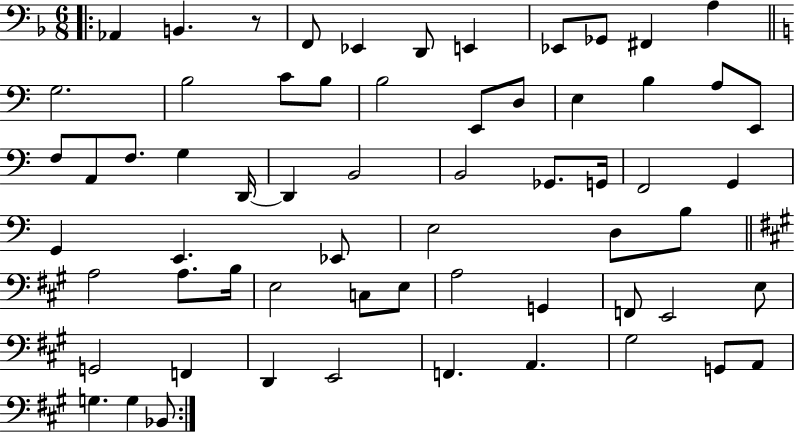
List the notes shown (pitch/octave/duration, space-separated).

Ab2/q B2/q. R/e F2/e Eb2/q D2/e E2/q Eb2/e Gb2/e F#2/q A3/q G3/h. B3/h C4/e B3/e B3/h E2/e D3/e E3/q B3/q A3/e E2/e F3/e A2/e F3/e. G3/q D2/s D2/q B2/h B2/h Gb2/e. G2/s F2/h G2/q G2/q E2/q. Eb2/e E3/h D3/e B3/e A3/h A3/e. B3/s E3/h C3/e E3/e A3/h G2/q F2/e E2/h E3/e G2/h F2/q D2/q E2/h F2/q. A2/q. G#3/h G2/e A2/e G3/q. G3/q Bb2/e